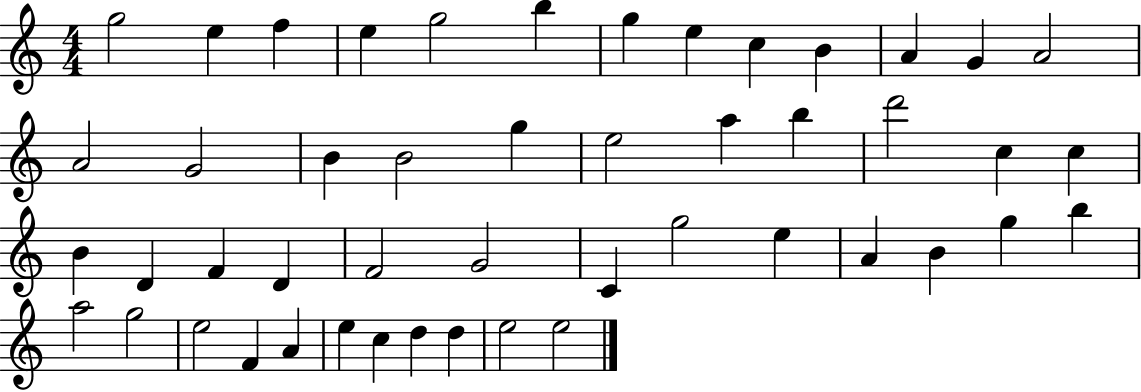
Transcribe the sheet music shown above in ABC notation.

X:1
T:
M:4/4
L:1/8
K:C
g4 e2 f2 | e2 g4 b2 | g2 e2 c2 B2 | A2 G2 A4 |
A4 G4 | B2 B4 g2 | e4 a2 b2 | d'4 c2 c2 |
B2 D2 F2 D2 | F4 G4 | C2 g4 e2 | A2 B2 g2 b2 |
a4 g4 | e4 F2 A2 | e2 c2 d2 d2 | e4 e4 |]